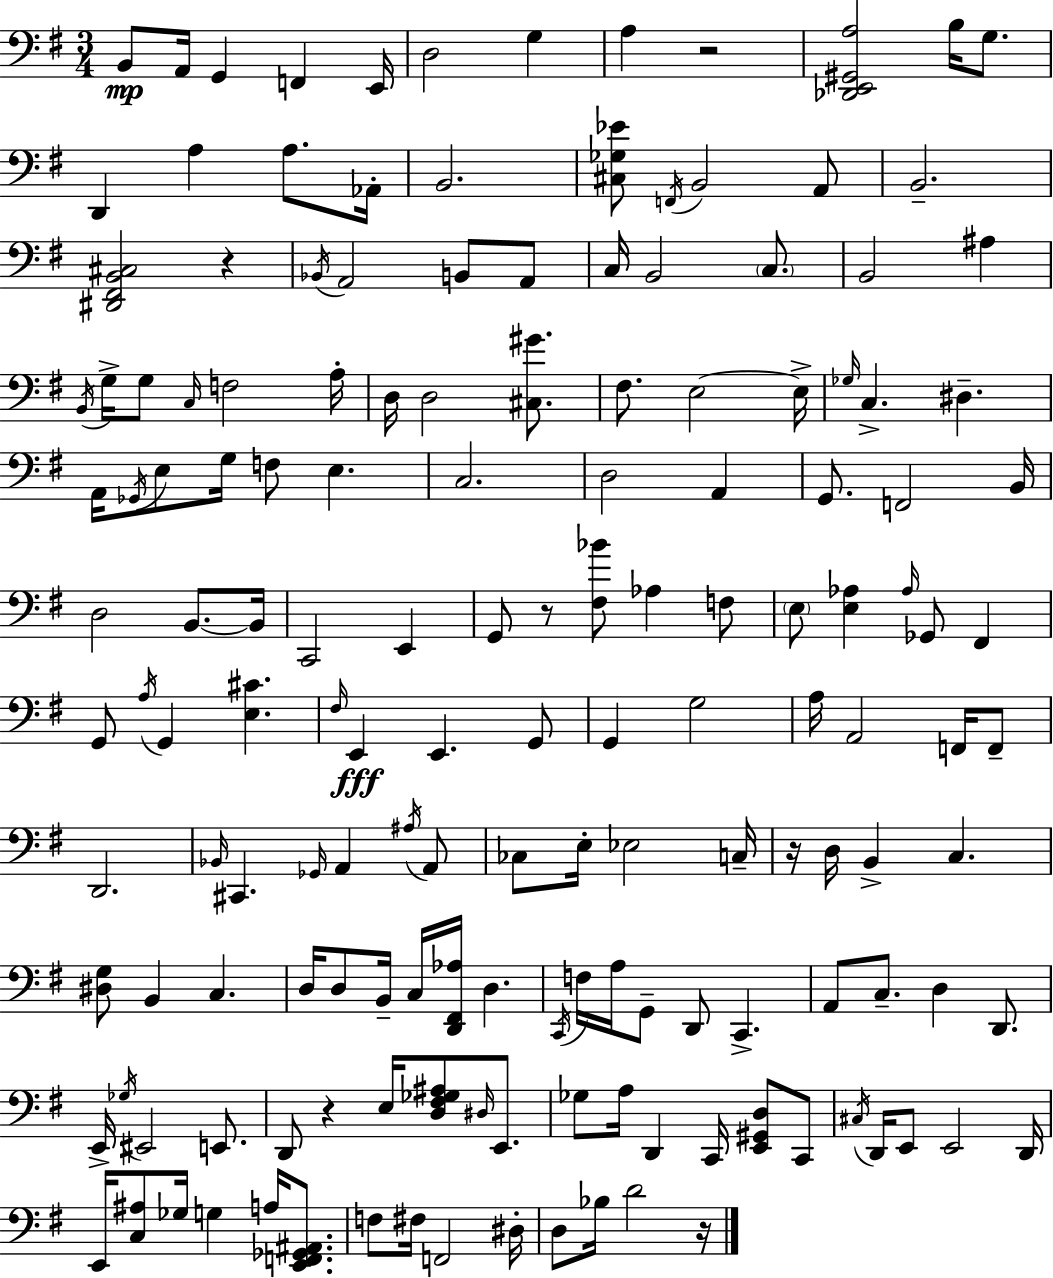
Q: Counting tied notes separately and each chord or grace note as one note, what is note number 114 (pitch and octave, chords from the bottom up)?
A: D2